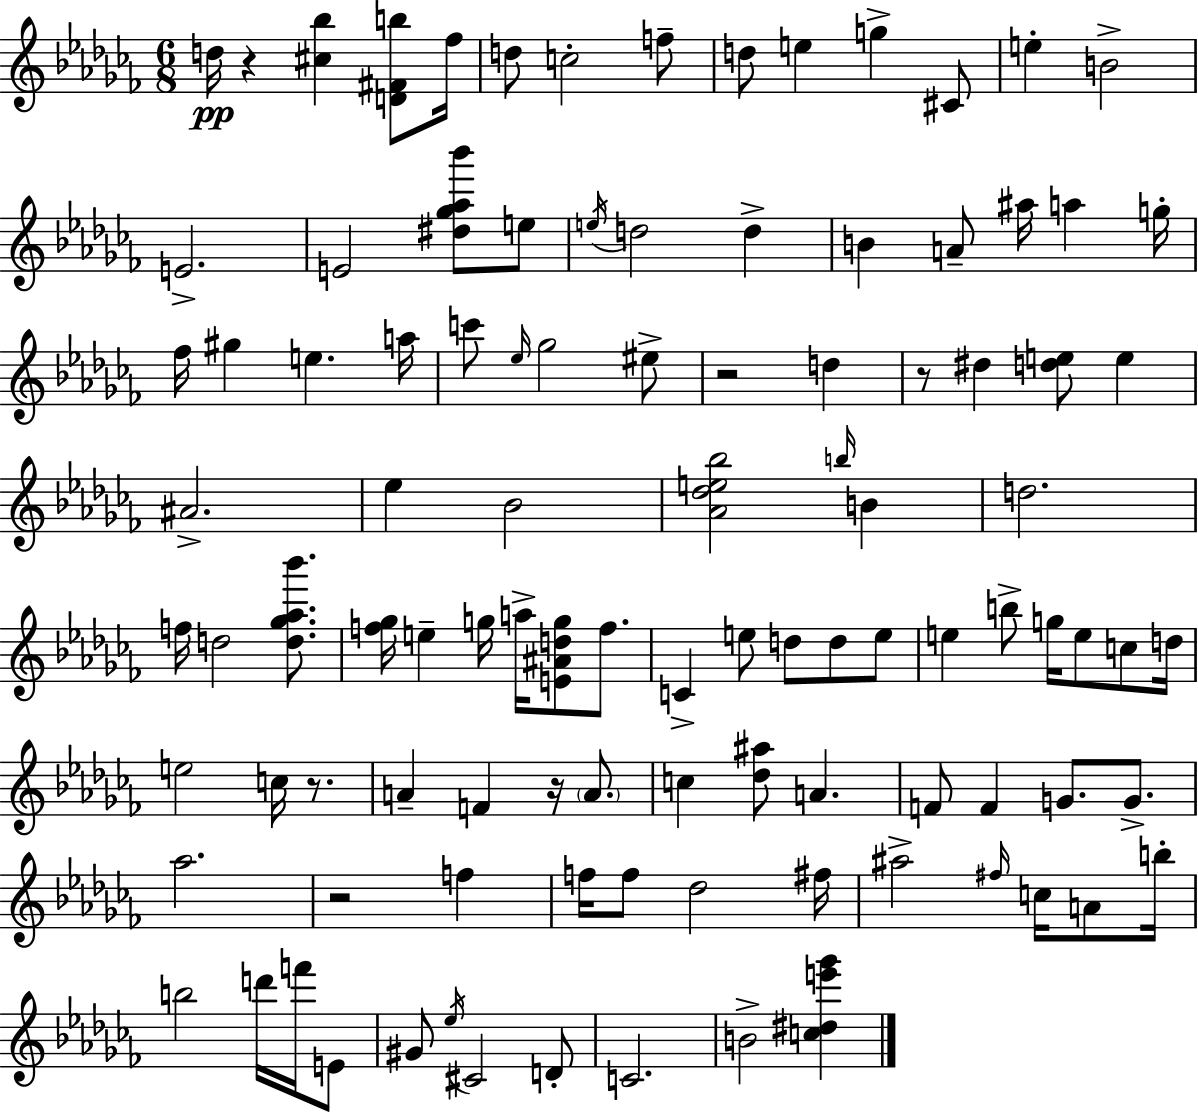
{
  \clef treble
  \numericTimeSignature
  \time 6/8
  \key aes \minor
  d''16\pp r4 <cis'' bes''>4 <d' fis' b''>8 fes''16 | d''8 c''2-. f''8-- | d''8 e''4 g''4-> cis'8 | e''4-. b'2-> | \break e'2.-> | e'2 <dis'' ges'' aes'' bes'''>8 e''8 | \acciaccatura { e''16 } d''2 d''4-> | b'4 a'8-- ais''16 a''4 g''16-. | \break fes''16 gis''4 e''4. a''16 | c'''8 \grace { ees''16 } ges''2 eis''8-> | r2 d''4 | r8 dis''4 <d'' e''>8 e''4 | \break ais'2.-> | ees''4 bes'2 | <aes' des'' e'' bes''>2 \grace { b''16 } b'4 | d''2. | \break f''16 d''2 <d'' ges'' aes'' bes'''>8. | <f'' ges''>16 e''4-- g''16 a''16-> <e' ais' d'' g''>8 f''8. | c'4-> e''8 d''8 d''8 e''8 | e''4 b''8-> g''16 e''8 c''8 d''16 | \break e''2 c''16 r8. | a'4-- f'4 r16 \parenthesize a'8. | c''4 <des'' ais''>8 a'4. | f'8 f'4 g'8. g'8.-> | \break aes''2. | r2 f''4 | f''16 f''8 des''2 fis''16 | ais''2-> \grace { fis''16 } c''16 a'8 b''16-. | \break b''2 d'''16 f'''16 e'8 | gis'8 \acciaccatura { ees''16 } cis'2 d'8-. | c'2. | b'2-> <c'' dis'' e''' ges'''>4 | \break \bar "|."
}